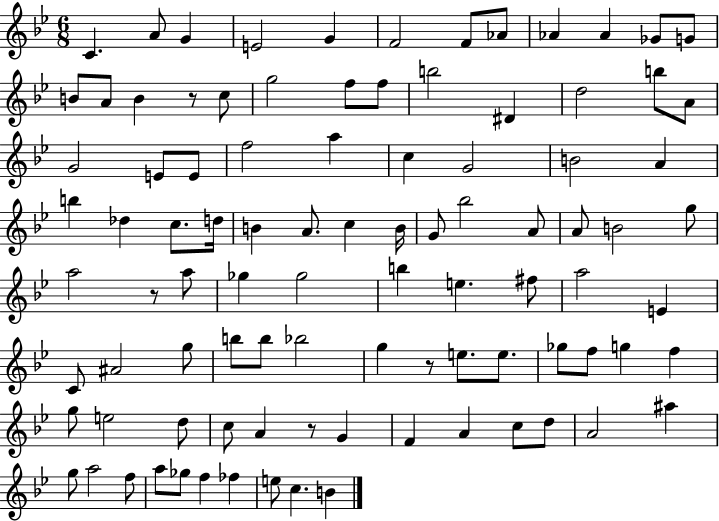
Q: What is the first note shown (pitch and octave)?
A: C4